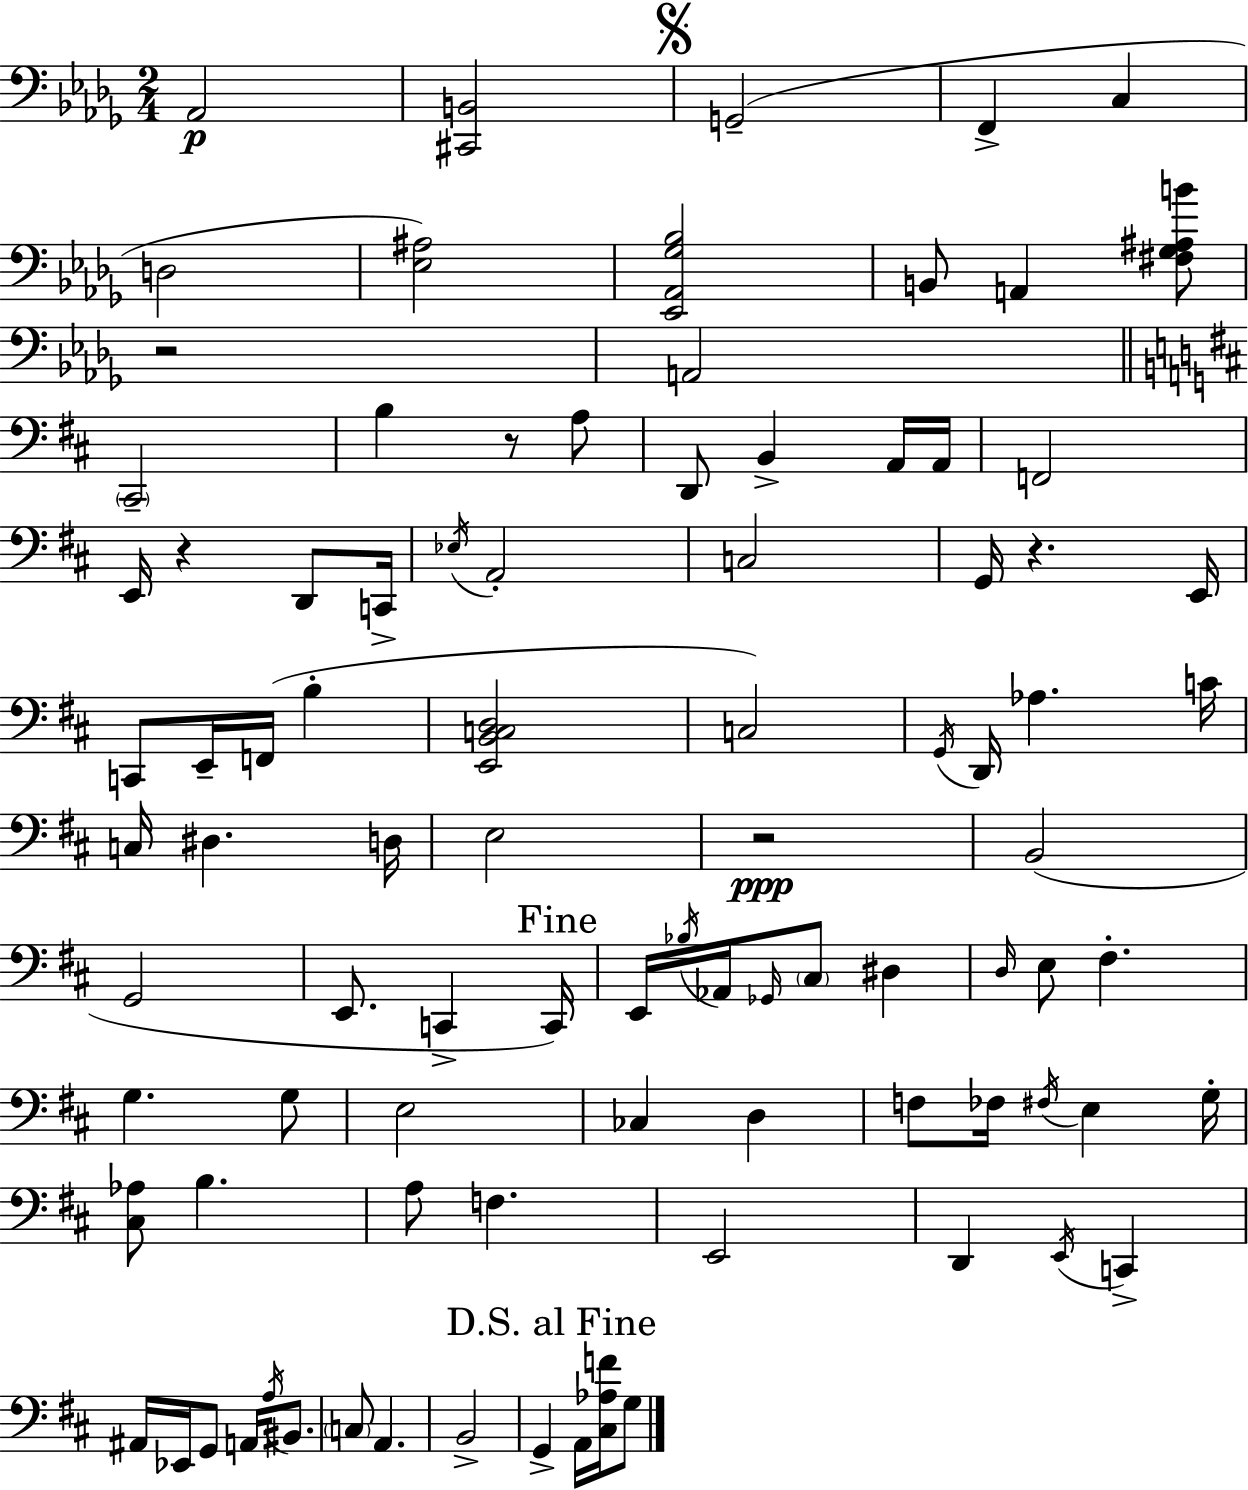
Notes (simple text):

Ab2/h [C#2,B2]/h G2/h F2/q C3/q D3/h [Eb3,A#3]/h [Eb2,Ab2,Gb3,Bb3]/h B2/e A2/q [F#3,Gb3,A#3,B4]/e R/h A2/h C#2/h B3/q R/e A3/e D2/e B2/q A2/s A2/s F2/h E2/s R/q D2/e C2/s {Eb3/s} A2/h C3/h G2/s R/q. E2/s C2/e E2/s F2/s B3/q [E2,B2,C3,D3]/h C3/h {G2/s} D2/s Ab3/q. C4/s C3/s D#3/q. D3/s E3/h R/h B2/h G2/h E2/e. C2/q C2/s E2/s {Bb3/s} Ab2/s {Gb2/s} C#3/e D#3/q {D3/s} E3/e F#3/q. G3/q. G3/e E3/h Cb3/q D3/q F3/e Fb3/s {F#3/s} E3/q G3/s [C#3,Ab3]/e B3/q. A3/e F3/q. E2/h D2/q {E2/s} C2/q A#2/s Eb2/s G2/e A2/s {A3/s} B#2/e. C3/e A2/q. B2/h G2/q A2/s [C#3,Ab3,F4]/s G3/e